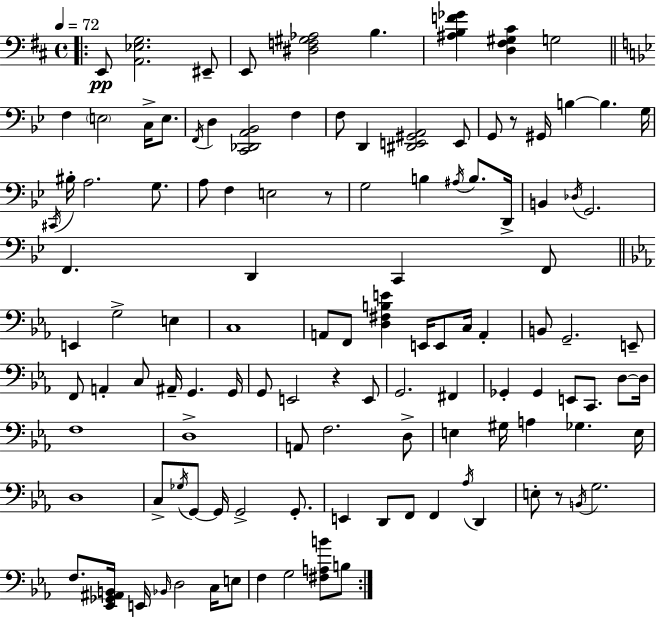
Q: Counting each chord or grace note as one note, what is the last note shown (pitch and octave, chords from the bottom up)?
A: B3